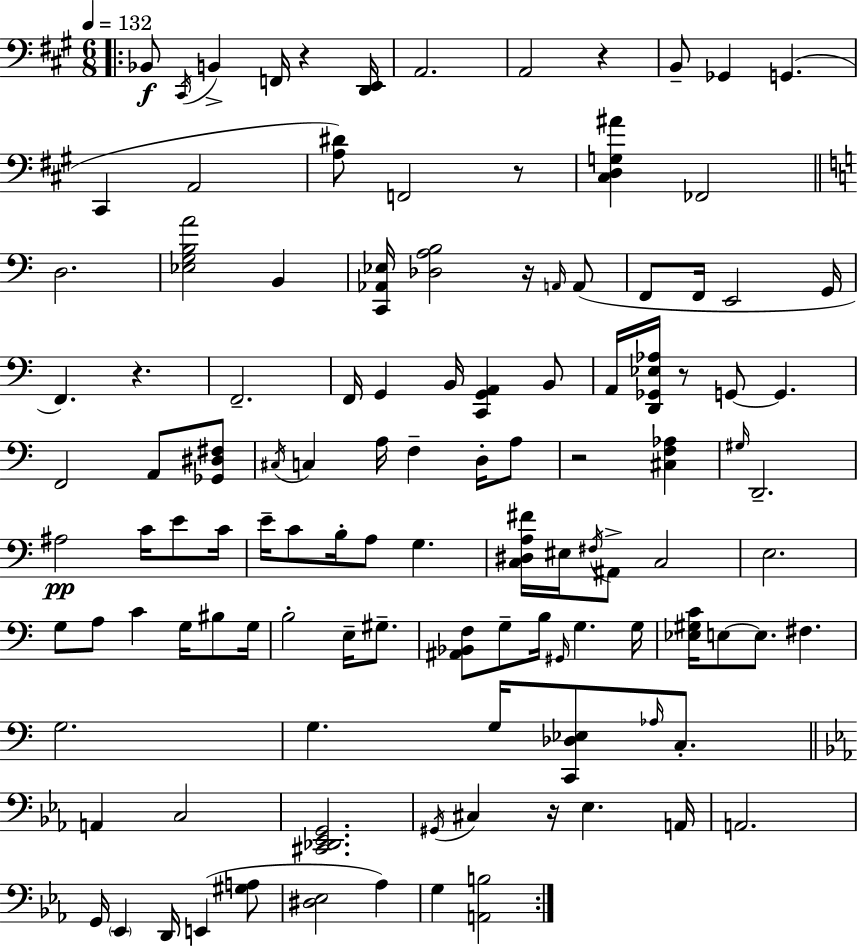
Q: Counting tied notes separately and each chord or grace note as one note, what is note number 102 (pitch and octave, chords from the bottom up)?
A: E2